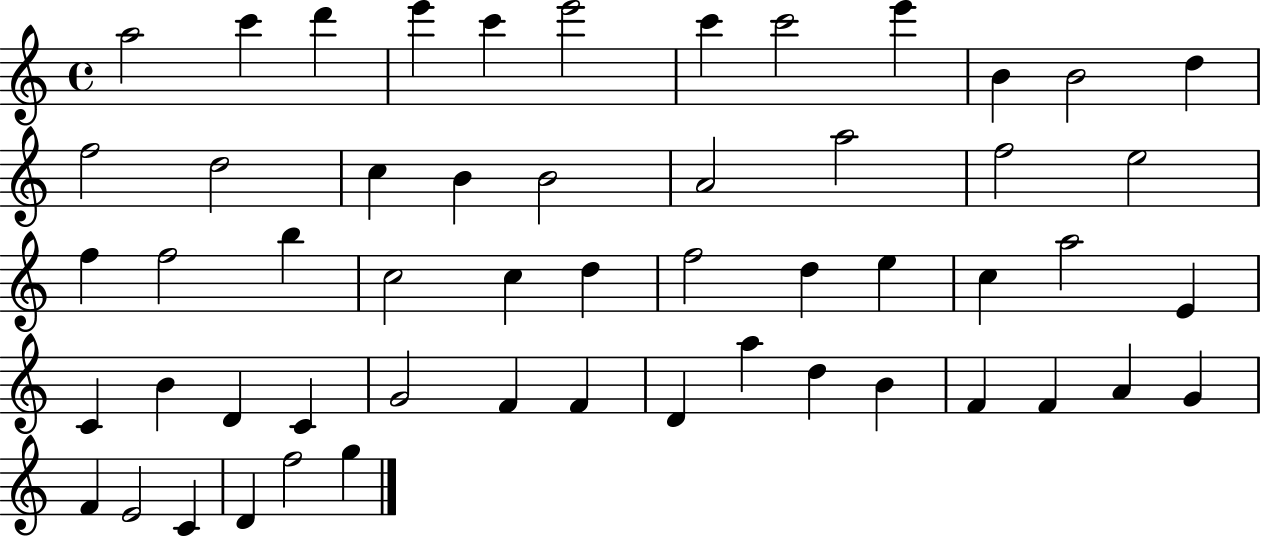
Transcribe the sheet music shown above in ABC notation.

X:1
T:
M:C
L:1/8
K:C
a4 c'2 d'2 | e'2 c'2 e'4 | c'2 c'4 e'2 | B2 B4 d2 |
f4 d4 | c2 B2 B4 | A4 a4 | f4 e4 |
f2 f4 b2 | c4 c2 d2 | f4 d2 e2 | c2 a4 E2 |
C2 B2 D2 C2 | G4 F2 F2 | D2 a2 d2 B2 | F2 F2 A2 G2 |
F2 E4 C2 | D2 f4 g2 |]